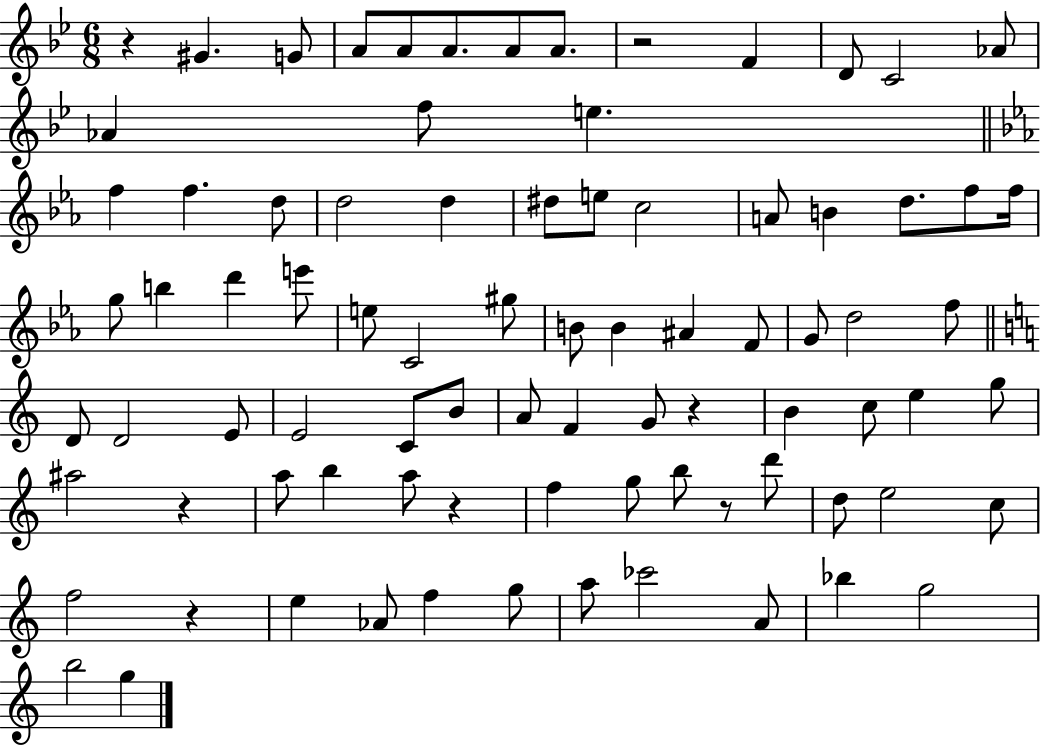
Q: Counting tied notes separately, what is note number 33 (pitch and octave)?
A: C4